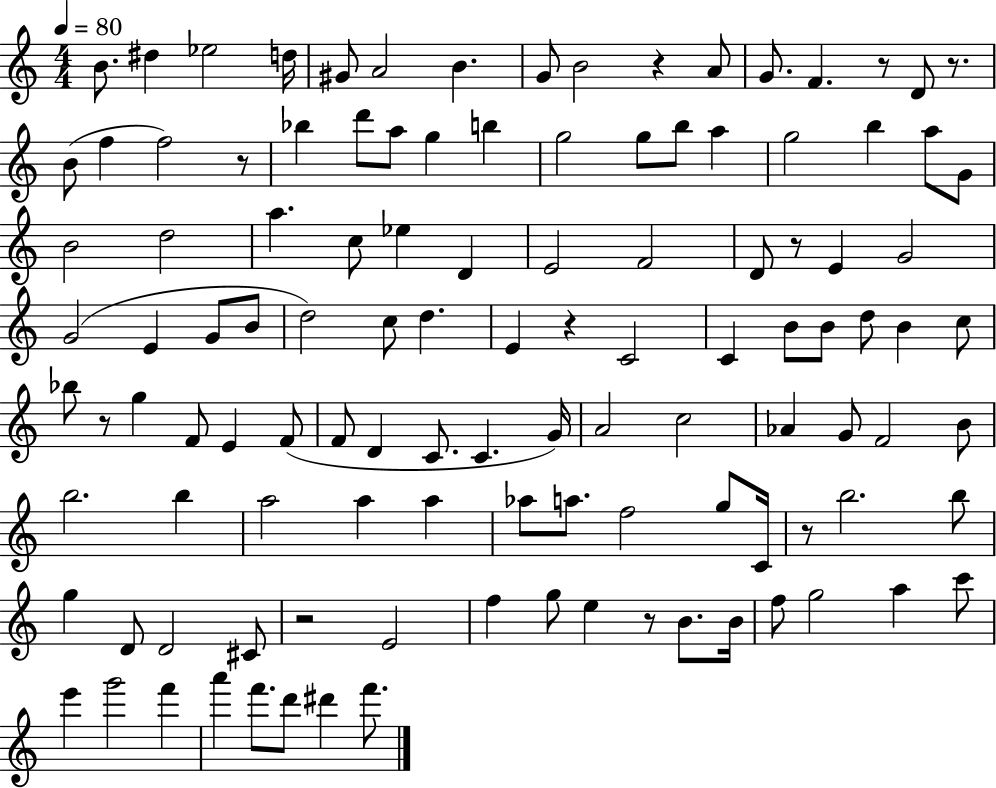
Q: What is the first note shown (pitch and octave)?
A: B4